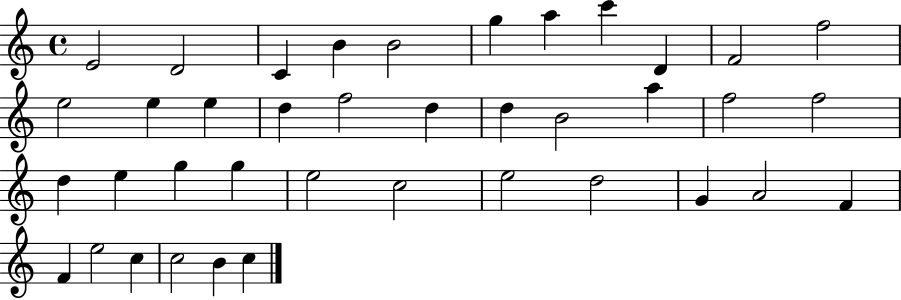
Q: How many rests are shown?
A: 0